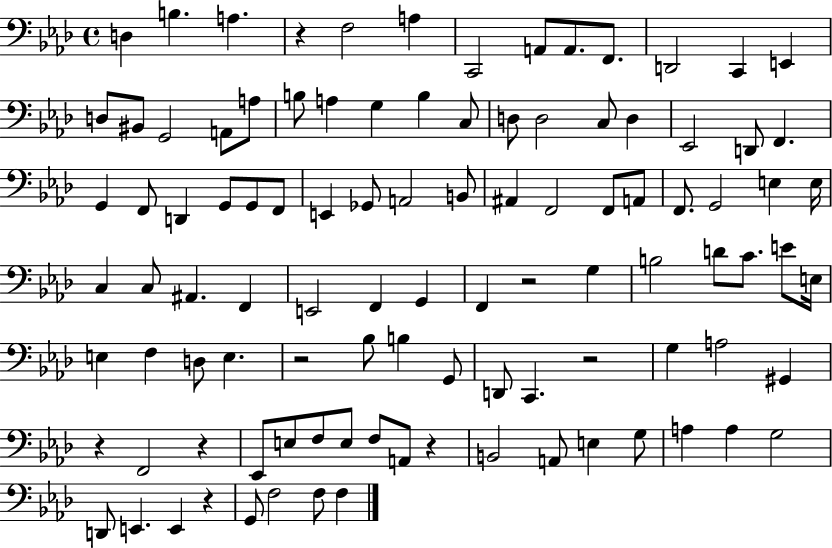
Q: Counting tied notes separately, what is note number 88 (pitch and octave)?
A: D2